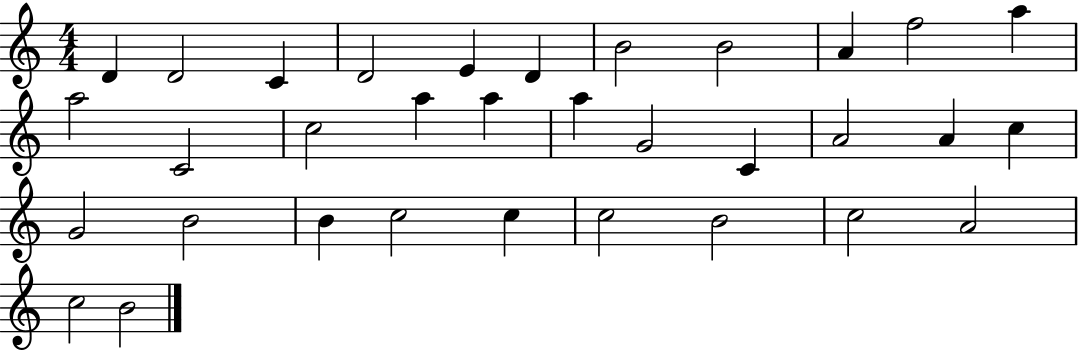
D4/q D4/h C4/q D4/h E4/q D4/q B4/h B4/h A4/q F5/h A5/q A5/h C4/h C5/h A5/q A5/q A5/q G4/h C4/q A4/h A4/q C5/q G4/h B4/h B4/q C5/h C5/q C5/h B4/h C5/h A4/h C5/h B4/h